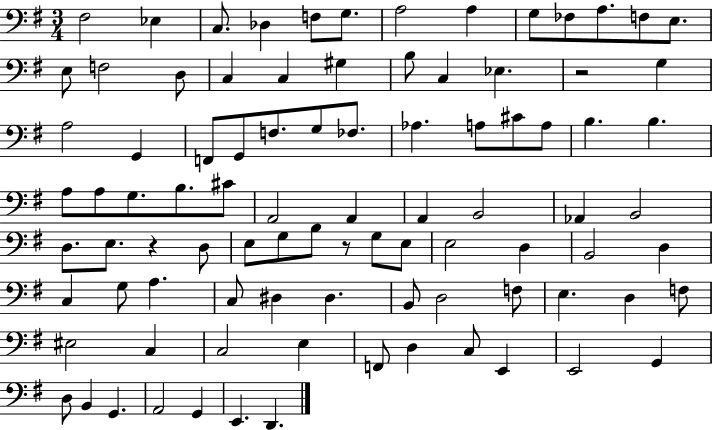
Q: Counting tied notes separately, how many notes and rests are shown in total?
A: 91